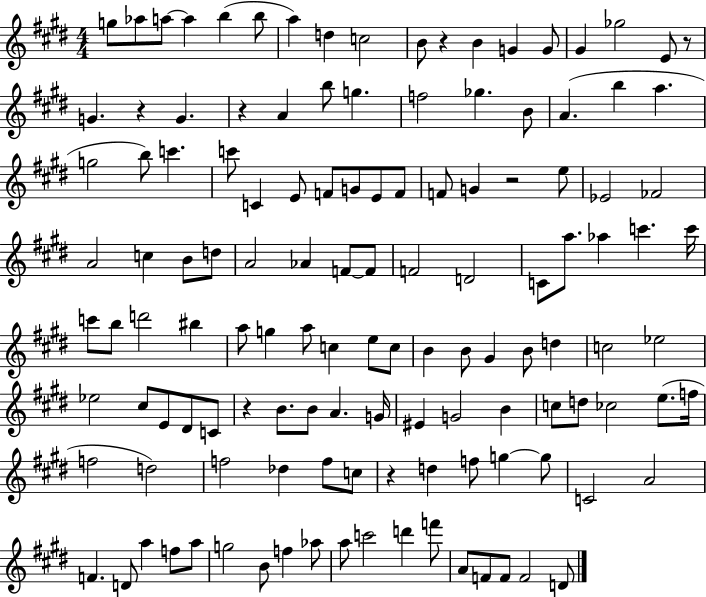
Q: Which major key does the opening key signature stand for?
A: E major